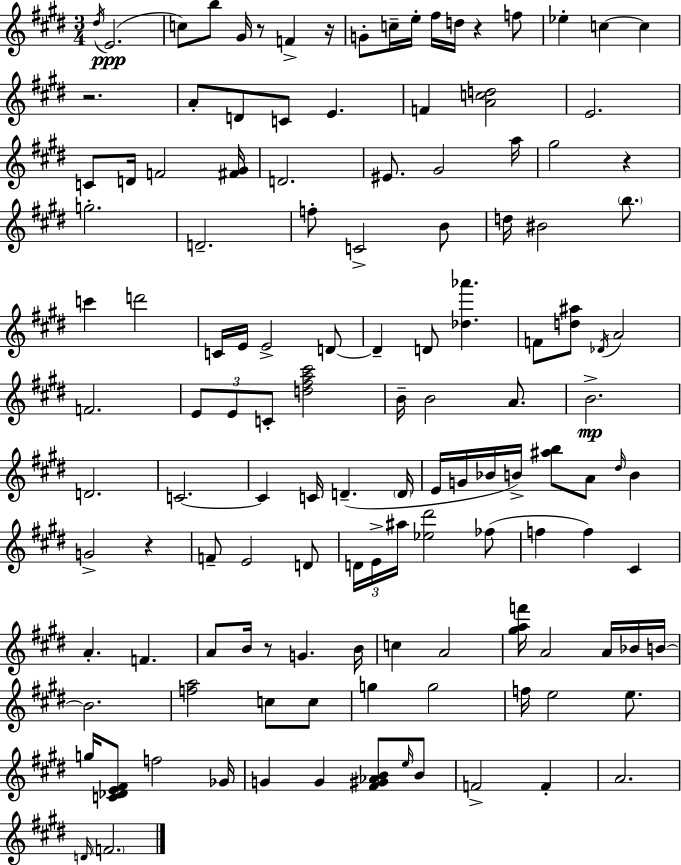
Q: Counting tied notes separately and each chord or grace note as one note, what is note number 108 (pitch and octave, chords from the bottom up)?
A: E5